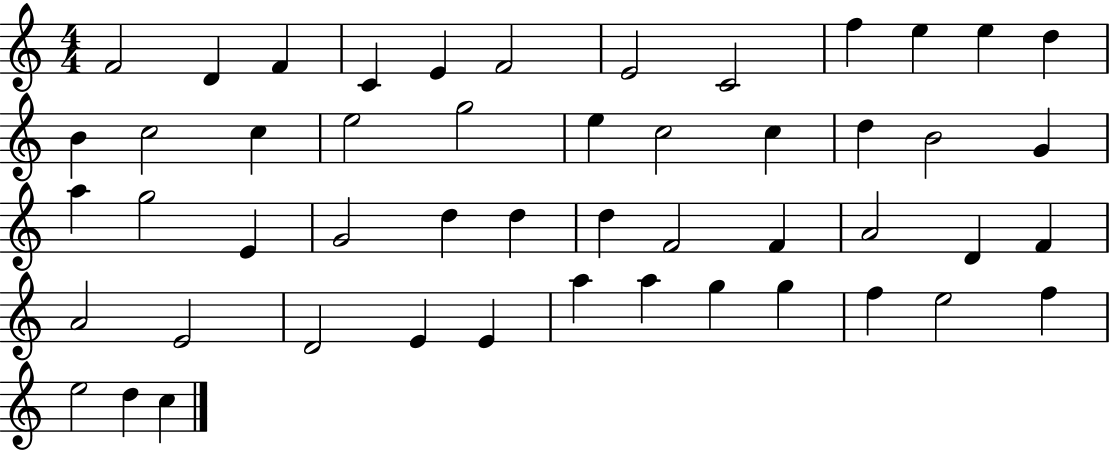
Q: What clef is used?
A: treble